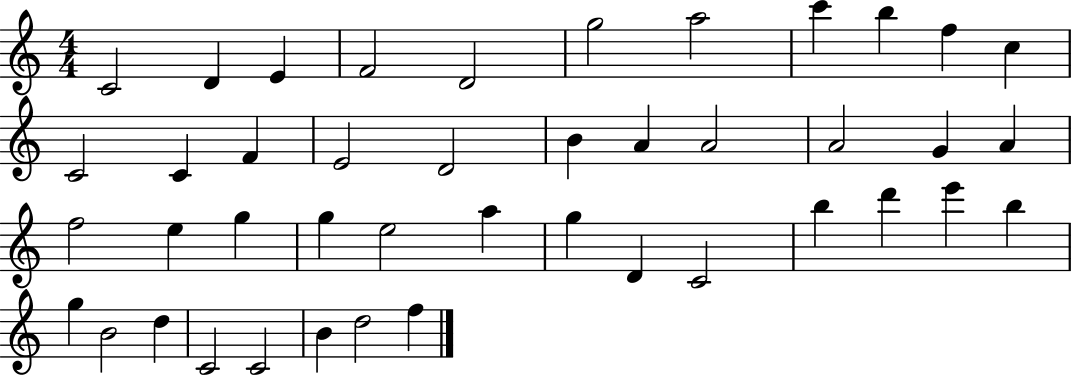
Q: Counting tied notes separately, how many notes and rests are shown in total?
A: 43